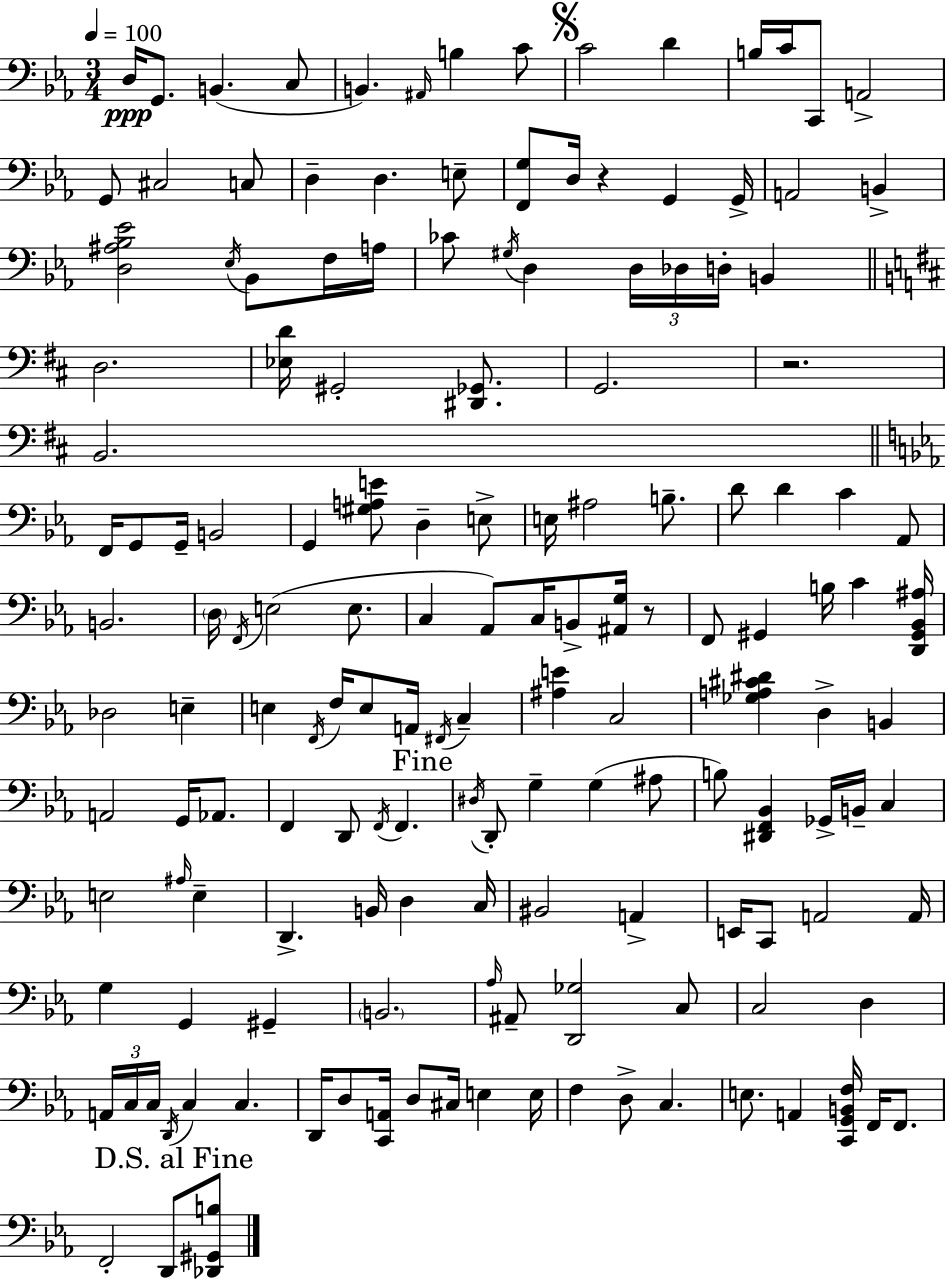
X:1
T:
M:3/4
L:1/8
Q:1/4=100
K:Eb clef=bass
!ppp!D,/2 G,,3/2 (=B,,3 C, | =B,,3) {^A,,/2} =B,2 C !segno!| C4 D2 | =B,/2 C/2 C,, !accent!=A,,4 |
G,, ^C,4 =C, | !tenuto!D,2 D,3 !tenuto!=E, | [F,,G,] D,/2 z2 G,,2 !accent!G,,/2 | =A,,4 !accent!=B,,2 |
[D,^A,B,E]4 {/E,/2} B,, F,/2 =A,/2 | _C {/^G,/2} D,2 (3D,/2 _D,/2 .=D,/2 =B,,2 ||
K:Bm clef=bass
D,6 | [_E,D]/2 .^G,,4 [^D,,_G,,]3/2 | G,,6 | z6 |
B,,6 ||
K:Cm clef=bass
F,,/2 G,, !tenuto!G,,/2 =B,,4 | G,,2 [^G,=A,=E] !tenuto!D,2 !accent!=E, | =E,/2 ^A,4 !tenuto!=B,3/2 | D D2 C2 A,, |
=B,,6 | D,/2 {/F,,/2} (=E,4 =E,3/2 | C,2 A,,) C,/2 !accent!=B,, [^A,,G,]/2 z | F,, ^G,,2 =B,/2 C2 [D,,^G,,_B,,^A,]/2 |
_D,4 !tenuto!=E,2 | =E,2 {/F,,/2} F,/2 =E, =A,,/2 {/^F,,/2} !tenuto!C,2 | [^A,=E]2 C,4 | [_G,=A,^C^D]2 !accent!=D,2 =B,,2 |
=A,,4 G,,/2 _A,,3/2 | F,,2 D,, {/F,,/2} F,,3 "^Fine"| {/^D,/2} .=D,, !tenuto!G,2 (G,2 ^A, | =B,) [^D,,F,,_B,,]2 !accent!_G,,/2 !tenuto!=B,,/2 C,2 |
=E,4 {^A,/2} !tenuto!=E,2 | !accent!D,,3 =B,,/2 D,2 C,/2 | ^B,,4 !accent!=A,,2 | =E,,/2 C,, =A,,4 =A,,/2 |
G,2 G,,2 !tenuto!^G,,2 | =B,,6 | {A,/2} !tenuto!^A,, [D,,_G,]4 C, | C,4 D,2 |
(3=A,,/2 C,/2 C,/2 {/D,,/2} C,2 C,3 | D,,/2 D, [C,,=A,,]/2 D, ^C,/2 =E,2 =E,/2 | F,2 !accent!D, C,3 | =E,3/2 =A,,2 [C,,G,,=B,,F,]/2 F,,/2 F,,3/2 |
.F,,4 D,, [_D,,^G,,=B,] "^D.S. al Fine"|]